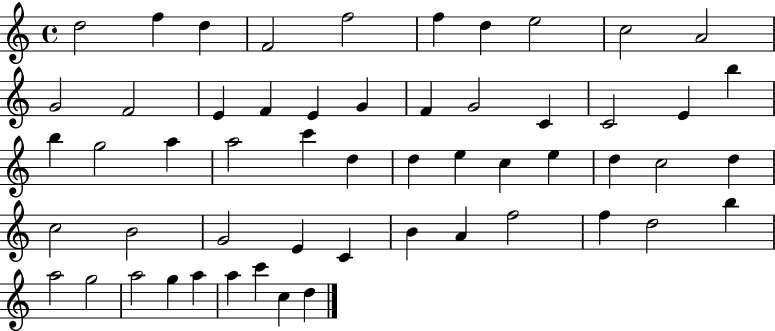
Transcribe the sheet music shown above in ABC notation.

X:1
T:
M:C
L:1/8
K:C
d4 f2 d2 | F4 f4 | f2 d2 e4 | c4 A4 |
G4 F4 | E2 F2 E2 G2 | F2 G4 C2 | C4 E2 b2 |
b2 g4 a2 | a4 c'2 d2 | d2 e2 c2 e2 | d2 c4 d2 |
c4 B4 | G4 E2 C2 | B2 A2 f4 | f2 d4 b2 |
a4 g4 | a4 g2 a2 | a2 c'2 c2 d2 |]